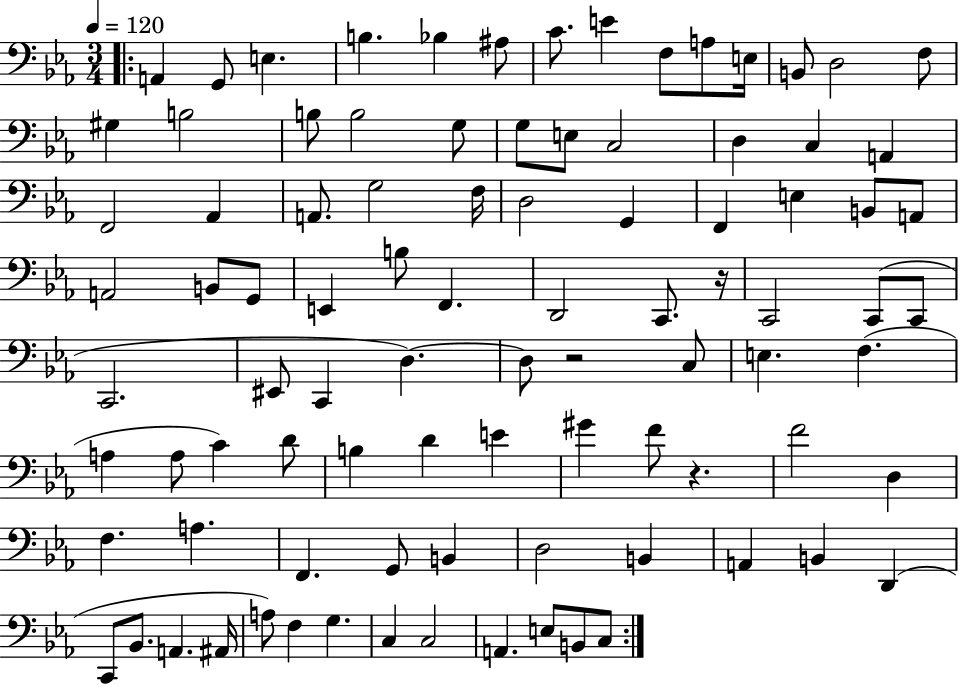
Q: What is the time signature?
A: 3/4